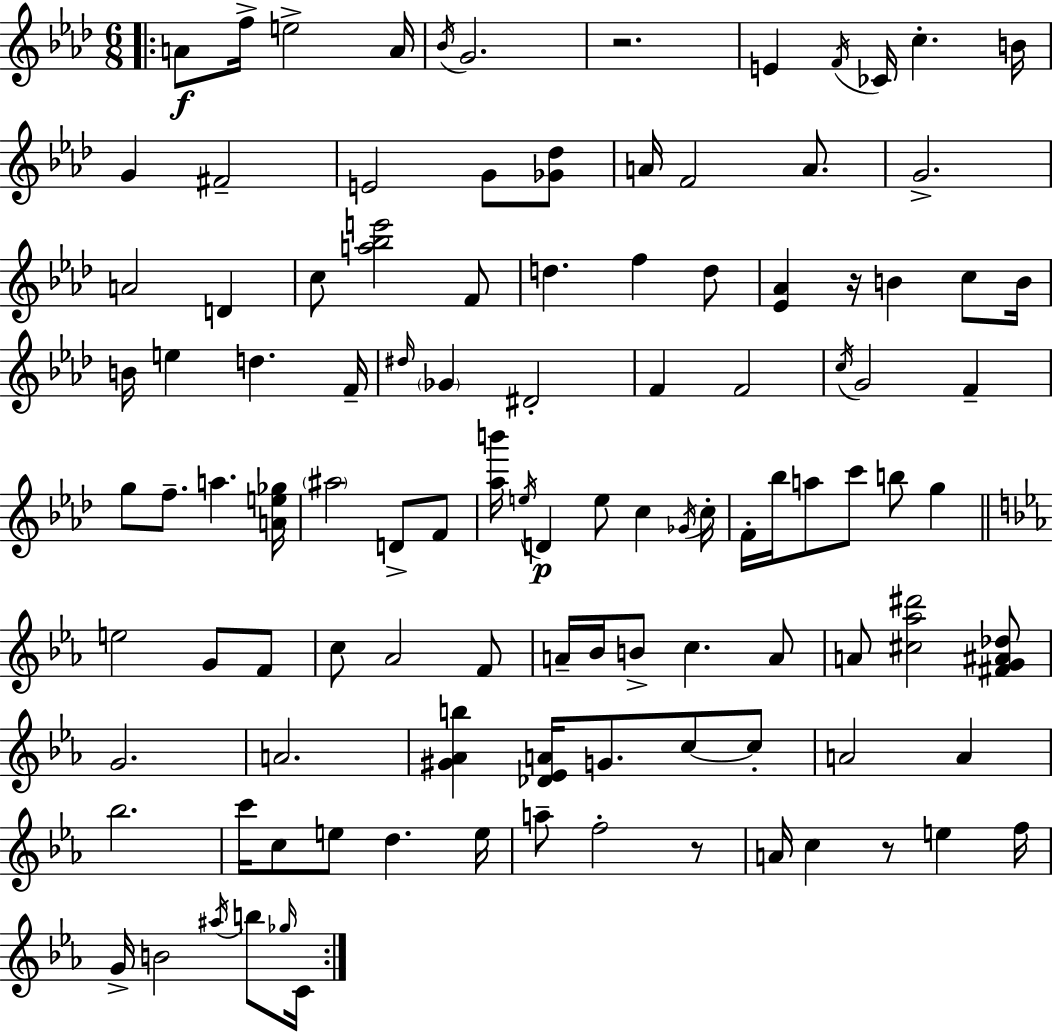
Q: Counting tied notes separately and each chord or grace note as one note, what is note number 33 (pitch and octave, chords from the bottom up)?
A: B4